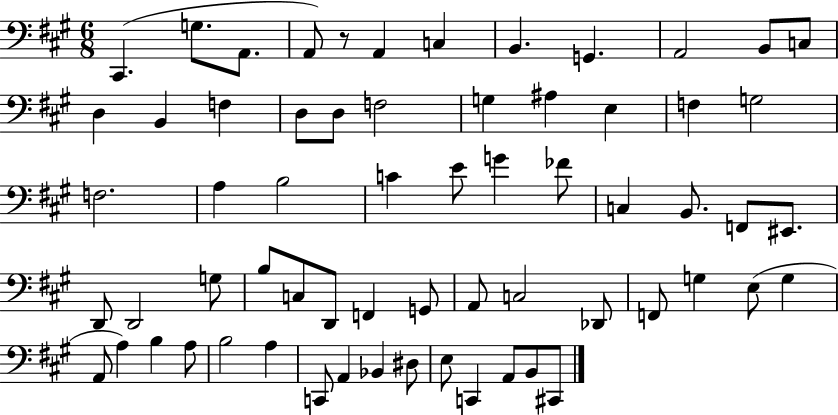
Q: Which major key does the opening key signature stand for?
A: A major